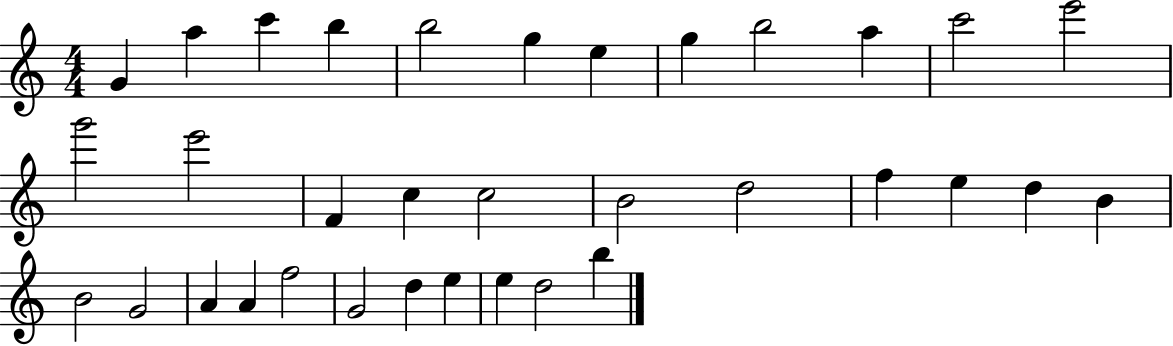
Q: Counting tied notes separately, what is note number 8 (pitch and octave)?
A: G5